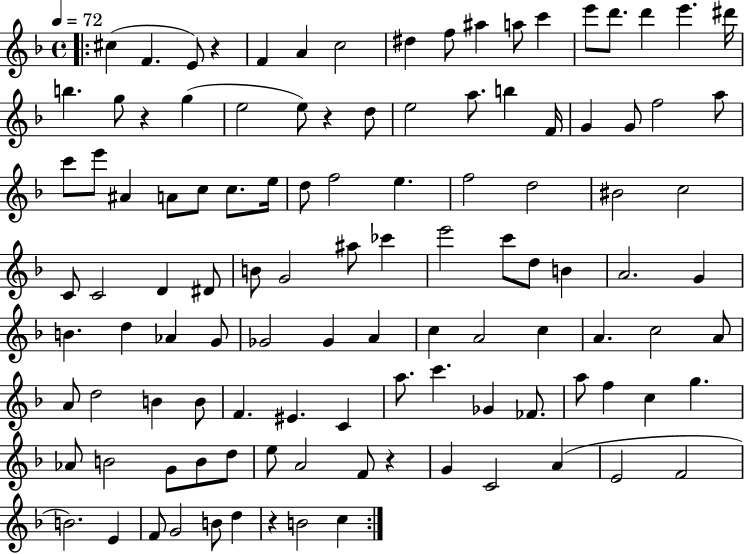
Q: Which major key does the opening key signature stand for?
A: F major